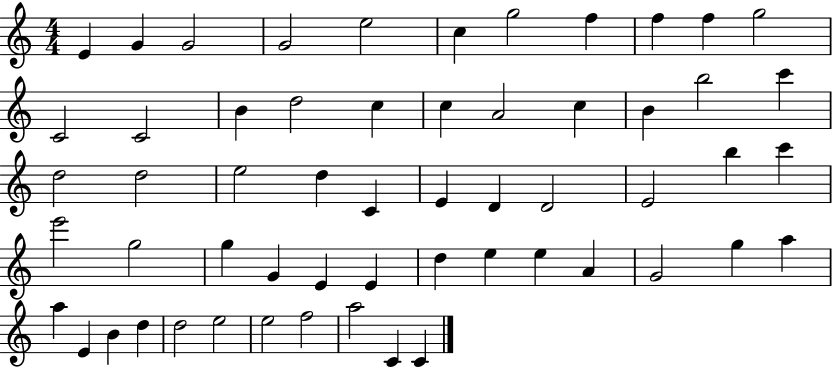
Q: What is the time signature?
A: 4/4